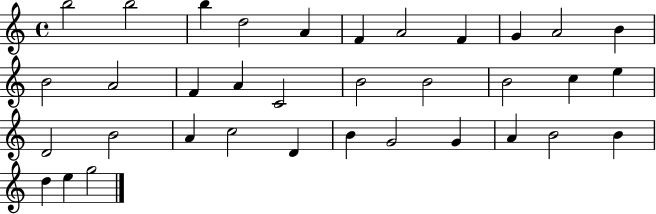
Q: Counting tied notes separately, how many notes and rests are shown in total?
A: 35